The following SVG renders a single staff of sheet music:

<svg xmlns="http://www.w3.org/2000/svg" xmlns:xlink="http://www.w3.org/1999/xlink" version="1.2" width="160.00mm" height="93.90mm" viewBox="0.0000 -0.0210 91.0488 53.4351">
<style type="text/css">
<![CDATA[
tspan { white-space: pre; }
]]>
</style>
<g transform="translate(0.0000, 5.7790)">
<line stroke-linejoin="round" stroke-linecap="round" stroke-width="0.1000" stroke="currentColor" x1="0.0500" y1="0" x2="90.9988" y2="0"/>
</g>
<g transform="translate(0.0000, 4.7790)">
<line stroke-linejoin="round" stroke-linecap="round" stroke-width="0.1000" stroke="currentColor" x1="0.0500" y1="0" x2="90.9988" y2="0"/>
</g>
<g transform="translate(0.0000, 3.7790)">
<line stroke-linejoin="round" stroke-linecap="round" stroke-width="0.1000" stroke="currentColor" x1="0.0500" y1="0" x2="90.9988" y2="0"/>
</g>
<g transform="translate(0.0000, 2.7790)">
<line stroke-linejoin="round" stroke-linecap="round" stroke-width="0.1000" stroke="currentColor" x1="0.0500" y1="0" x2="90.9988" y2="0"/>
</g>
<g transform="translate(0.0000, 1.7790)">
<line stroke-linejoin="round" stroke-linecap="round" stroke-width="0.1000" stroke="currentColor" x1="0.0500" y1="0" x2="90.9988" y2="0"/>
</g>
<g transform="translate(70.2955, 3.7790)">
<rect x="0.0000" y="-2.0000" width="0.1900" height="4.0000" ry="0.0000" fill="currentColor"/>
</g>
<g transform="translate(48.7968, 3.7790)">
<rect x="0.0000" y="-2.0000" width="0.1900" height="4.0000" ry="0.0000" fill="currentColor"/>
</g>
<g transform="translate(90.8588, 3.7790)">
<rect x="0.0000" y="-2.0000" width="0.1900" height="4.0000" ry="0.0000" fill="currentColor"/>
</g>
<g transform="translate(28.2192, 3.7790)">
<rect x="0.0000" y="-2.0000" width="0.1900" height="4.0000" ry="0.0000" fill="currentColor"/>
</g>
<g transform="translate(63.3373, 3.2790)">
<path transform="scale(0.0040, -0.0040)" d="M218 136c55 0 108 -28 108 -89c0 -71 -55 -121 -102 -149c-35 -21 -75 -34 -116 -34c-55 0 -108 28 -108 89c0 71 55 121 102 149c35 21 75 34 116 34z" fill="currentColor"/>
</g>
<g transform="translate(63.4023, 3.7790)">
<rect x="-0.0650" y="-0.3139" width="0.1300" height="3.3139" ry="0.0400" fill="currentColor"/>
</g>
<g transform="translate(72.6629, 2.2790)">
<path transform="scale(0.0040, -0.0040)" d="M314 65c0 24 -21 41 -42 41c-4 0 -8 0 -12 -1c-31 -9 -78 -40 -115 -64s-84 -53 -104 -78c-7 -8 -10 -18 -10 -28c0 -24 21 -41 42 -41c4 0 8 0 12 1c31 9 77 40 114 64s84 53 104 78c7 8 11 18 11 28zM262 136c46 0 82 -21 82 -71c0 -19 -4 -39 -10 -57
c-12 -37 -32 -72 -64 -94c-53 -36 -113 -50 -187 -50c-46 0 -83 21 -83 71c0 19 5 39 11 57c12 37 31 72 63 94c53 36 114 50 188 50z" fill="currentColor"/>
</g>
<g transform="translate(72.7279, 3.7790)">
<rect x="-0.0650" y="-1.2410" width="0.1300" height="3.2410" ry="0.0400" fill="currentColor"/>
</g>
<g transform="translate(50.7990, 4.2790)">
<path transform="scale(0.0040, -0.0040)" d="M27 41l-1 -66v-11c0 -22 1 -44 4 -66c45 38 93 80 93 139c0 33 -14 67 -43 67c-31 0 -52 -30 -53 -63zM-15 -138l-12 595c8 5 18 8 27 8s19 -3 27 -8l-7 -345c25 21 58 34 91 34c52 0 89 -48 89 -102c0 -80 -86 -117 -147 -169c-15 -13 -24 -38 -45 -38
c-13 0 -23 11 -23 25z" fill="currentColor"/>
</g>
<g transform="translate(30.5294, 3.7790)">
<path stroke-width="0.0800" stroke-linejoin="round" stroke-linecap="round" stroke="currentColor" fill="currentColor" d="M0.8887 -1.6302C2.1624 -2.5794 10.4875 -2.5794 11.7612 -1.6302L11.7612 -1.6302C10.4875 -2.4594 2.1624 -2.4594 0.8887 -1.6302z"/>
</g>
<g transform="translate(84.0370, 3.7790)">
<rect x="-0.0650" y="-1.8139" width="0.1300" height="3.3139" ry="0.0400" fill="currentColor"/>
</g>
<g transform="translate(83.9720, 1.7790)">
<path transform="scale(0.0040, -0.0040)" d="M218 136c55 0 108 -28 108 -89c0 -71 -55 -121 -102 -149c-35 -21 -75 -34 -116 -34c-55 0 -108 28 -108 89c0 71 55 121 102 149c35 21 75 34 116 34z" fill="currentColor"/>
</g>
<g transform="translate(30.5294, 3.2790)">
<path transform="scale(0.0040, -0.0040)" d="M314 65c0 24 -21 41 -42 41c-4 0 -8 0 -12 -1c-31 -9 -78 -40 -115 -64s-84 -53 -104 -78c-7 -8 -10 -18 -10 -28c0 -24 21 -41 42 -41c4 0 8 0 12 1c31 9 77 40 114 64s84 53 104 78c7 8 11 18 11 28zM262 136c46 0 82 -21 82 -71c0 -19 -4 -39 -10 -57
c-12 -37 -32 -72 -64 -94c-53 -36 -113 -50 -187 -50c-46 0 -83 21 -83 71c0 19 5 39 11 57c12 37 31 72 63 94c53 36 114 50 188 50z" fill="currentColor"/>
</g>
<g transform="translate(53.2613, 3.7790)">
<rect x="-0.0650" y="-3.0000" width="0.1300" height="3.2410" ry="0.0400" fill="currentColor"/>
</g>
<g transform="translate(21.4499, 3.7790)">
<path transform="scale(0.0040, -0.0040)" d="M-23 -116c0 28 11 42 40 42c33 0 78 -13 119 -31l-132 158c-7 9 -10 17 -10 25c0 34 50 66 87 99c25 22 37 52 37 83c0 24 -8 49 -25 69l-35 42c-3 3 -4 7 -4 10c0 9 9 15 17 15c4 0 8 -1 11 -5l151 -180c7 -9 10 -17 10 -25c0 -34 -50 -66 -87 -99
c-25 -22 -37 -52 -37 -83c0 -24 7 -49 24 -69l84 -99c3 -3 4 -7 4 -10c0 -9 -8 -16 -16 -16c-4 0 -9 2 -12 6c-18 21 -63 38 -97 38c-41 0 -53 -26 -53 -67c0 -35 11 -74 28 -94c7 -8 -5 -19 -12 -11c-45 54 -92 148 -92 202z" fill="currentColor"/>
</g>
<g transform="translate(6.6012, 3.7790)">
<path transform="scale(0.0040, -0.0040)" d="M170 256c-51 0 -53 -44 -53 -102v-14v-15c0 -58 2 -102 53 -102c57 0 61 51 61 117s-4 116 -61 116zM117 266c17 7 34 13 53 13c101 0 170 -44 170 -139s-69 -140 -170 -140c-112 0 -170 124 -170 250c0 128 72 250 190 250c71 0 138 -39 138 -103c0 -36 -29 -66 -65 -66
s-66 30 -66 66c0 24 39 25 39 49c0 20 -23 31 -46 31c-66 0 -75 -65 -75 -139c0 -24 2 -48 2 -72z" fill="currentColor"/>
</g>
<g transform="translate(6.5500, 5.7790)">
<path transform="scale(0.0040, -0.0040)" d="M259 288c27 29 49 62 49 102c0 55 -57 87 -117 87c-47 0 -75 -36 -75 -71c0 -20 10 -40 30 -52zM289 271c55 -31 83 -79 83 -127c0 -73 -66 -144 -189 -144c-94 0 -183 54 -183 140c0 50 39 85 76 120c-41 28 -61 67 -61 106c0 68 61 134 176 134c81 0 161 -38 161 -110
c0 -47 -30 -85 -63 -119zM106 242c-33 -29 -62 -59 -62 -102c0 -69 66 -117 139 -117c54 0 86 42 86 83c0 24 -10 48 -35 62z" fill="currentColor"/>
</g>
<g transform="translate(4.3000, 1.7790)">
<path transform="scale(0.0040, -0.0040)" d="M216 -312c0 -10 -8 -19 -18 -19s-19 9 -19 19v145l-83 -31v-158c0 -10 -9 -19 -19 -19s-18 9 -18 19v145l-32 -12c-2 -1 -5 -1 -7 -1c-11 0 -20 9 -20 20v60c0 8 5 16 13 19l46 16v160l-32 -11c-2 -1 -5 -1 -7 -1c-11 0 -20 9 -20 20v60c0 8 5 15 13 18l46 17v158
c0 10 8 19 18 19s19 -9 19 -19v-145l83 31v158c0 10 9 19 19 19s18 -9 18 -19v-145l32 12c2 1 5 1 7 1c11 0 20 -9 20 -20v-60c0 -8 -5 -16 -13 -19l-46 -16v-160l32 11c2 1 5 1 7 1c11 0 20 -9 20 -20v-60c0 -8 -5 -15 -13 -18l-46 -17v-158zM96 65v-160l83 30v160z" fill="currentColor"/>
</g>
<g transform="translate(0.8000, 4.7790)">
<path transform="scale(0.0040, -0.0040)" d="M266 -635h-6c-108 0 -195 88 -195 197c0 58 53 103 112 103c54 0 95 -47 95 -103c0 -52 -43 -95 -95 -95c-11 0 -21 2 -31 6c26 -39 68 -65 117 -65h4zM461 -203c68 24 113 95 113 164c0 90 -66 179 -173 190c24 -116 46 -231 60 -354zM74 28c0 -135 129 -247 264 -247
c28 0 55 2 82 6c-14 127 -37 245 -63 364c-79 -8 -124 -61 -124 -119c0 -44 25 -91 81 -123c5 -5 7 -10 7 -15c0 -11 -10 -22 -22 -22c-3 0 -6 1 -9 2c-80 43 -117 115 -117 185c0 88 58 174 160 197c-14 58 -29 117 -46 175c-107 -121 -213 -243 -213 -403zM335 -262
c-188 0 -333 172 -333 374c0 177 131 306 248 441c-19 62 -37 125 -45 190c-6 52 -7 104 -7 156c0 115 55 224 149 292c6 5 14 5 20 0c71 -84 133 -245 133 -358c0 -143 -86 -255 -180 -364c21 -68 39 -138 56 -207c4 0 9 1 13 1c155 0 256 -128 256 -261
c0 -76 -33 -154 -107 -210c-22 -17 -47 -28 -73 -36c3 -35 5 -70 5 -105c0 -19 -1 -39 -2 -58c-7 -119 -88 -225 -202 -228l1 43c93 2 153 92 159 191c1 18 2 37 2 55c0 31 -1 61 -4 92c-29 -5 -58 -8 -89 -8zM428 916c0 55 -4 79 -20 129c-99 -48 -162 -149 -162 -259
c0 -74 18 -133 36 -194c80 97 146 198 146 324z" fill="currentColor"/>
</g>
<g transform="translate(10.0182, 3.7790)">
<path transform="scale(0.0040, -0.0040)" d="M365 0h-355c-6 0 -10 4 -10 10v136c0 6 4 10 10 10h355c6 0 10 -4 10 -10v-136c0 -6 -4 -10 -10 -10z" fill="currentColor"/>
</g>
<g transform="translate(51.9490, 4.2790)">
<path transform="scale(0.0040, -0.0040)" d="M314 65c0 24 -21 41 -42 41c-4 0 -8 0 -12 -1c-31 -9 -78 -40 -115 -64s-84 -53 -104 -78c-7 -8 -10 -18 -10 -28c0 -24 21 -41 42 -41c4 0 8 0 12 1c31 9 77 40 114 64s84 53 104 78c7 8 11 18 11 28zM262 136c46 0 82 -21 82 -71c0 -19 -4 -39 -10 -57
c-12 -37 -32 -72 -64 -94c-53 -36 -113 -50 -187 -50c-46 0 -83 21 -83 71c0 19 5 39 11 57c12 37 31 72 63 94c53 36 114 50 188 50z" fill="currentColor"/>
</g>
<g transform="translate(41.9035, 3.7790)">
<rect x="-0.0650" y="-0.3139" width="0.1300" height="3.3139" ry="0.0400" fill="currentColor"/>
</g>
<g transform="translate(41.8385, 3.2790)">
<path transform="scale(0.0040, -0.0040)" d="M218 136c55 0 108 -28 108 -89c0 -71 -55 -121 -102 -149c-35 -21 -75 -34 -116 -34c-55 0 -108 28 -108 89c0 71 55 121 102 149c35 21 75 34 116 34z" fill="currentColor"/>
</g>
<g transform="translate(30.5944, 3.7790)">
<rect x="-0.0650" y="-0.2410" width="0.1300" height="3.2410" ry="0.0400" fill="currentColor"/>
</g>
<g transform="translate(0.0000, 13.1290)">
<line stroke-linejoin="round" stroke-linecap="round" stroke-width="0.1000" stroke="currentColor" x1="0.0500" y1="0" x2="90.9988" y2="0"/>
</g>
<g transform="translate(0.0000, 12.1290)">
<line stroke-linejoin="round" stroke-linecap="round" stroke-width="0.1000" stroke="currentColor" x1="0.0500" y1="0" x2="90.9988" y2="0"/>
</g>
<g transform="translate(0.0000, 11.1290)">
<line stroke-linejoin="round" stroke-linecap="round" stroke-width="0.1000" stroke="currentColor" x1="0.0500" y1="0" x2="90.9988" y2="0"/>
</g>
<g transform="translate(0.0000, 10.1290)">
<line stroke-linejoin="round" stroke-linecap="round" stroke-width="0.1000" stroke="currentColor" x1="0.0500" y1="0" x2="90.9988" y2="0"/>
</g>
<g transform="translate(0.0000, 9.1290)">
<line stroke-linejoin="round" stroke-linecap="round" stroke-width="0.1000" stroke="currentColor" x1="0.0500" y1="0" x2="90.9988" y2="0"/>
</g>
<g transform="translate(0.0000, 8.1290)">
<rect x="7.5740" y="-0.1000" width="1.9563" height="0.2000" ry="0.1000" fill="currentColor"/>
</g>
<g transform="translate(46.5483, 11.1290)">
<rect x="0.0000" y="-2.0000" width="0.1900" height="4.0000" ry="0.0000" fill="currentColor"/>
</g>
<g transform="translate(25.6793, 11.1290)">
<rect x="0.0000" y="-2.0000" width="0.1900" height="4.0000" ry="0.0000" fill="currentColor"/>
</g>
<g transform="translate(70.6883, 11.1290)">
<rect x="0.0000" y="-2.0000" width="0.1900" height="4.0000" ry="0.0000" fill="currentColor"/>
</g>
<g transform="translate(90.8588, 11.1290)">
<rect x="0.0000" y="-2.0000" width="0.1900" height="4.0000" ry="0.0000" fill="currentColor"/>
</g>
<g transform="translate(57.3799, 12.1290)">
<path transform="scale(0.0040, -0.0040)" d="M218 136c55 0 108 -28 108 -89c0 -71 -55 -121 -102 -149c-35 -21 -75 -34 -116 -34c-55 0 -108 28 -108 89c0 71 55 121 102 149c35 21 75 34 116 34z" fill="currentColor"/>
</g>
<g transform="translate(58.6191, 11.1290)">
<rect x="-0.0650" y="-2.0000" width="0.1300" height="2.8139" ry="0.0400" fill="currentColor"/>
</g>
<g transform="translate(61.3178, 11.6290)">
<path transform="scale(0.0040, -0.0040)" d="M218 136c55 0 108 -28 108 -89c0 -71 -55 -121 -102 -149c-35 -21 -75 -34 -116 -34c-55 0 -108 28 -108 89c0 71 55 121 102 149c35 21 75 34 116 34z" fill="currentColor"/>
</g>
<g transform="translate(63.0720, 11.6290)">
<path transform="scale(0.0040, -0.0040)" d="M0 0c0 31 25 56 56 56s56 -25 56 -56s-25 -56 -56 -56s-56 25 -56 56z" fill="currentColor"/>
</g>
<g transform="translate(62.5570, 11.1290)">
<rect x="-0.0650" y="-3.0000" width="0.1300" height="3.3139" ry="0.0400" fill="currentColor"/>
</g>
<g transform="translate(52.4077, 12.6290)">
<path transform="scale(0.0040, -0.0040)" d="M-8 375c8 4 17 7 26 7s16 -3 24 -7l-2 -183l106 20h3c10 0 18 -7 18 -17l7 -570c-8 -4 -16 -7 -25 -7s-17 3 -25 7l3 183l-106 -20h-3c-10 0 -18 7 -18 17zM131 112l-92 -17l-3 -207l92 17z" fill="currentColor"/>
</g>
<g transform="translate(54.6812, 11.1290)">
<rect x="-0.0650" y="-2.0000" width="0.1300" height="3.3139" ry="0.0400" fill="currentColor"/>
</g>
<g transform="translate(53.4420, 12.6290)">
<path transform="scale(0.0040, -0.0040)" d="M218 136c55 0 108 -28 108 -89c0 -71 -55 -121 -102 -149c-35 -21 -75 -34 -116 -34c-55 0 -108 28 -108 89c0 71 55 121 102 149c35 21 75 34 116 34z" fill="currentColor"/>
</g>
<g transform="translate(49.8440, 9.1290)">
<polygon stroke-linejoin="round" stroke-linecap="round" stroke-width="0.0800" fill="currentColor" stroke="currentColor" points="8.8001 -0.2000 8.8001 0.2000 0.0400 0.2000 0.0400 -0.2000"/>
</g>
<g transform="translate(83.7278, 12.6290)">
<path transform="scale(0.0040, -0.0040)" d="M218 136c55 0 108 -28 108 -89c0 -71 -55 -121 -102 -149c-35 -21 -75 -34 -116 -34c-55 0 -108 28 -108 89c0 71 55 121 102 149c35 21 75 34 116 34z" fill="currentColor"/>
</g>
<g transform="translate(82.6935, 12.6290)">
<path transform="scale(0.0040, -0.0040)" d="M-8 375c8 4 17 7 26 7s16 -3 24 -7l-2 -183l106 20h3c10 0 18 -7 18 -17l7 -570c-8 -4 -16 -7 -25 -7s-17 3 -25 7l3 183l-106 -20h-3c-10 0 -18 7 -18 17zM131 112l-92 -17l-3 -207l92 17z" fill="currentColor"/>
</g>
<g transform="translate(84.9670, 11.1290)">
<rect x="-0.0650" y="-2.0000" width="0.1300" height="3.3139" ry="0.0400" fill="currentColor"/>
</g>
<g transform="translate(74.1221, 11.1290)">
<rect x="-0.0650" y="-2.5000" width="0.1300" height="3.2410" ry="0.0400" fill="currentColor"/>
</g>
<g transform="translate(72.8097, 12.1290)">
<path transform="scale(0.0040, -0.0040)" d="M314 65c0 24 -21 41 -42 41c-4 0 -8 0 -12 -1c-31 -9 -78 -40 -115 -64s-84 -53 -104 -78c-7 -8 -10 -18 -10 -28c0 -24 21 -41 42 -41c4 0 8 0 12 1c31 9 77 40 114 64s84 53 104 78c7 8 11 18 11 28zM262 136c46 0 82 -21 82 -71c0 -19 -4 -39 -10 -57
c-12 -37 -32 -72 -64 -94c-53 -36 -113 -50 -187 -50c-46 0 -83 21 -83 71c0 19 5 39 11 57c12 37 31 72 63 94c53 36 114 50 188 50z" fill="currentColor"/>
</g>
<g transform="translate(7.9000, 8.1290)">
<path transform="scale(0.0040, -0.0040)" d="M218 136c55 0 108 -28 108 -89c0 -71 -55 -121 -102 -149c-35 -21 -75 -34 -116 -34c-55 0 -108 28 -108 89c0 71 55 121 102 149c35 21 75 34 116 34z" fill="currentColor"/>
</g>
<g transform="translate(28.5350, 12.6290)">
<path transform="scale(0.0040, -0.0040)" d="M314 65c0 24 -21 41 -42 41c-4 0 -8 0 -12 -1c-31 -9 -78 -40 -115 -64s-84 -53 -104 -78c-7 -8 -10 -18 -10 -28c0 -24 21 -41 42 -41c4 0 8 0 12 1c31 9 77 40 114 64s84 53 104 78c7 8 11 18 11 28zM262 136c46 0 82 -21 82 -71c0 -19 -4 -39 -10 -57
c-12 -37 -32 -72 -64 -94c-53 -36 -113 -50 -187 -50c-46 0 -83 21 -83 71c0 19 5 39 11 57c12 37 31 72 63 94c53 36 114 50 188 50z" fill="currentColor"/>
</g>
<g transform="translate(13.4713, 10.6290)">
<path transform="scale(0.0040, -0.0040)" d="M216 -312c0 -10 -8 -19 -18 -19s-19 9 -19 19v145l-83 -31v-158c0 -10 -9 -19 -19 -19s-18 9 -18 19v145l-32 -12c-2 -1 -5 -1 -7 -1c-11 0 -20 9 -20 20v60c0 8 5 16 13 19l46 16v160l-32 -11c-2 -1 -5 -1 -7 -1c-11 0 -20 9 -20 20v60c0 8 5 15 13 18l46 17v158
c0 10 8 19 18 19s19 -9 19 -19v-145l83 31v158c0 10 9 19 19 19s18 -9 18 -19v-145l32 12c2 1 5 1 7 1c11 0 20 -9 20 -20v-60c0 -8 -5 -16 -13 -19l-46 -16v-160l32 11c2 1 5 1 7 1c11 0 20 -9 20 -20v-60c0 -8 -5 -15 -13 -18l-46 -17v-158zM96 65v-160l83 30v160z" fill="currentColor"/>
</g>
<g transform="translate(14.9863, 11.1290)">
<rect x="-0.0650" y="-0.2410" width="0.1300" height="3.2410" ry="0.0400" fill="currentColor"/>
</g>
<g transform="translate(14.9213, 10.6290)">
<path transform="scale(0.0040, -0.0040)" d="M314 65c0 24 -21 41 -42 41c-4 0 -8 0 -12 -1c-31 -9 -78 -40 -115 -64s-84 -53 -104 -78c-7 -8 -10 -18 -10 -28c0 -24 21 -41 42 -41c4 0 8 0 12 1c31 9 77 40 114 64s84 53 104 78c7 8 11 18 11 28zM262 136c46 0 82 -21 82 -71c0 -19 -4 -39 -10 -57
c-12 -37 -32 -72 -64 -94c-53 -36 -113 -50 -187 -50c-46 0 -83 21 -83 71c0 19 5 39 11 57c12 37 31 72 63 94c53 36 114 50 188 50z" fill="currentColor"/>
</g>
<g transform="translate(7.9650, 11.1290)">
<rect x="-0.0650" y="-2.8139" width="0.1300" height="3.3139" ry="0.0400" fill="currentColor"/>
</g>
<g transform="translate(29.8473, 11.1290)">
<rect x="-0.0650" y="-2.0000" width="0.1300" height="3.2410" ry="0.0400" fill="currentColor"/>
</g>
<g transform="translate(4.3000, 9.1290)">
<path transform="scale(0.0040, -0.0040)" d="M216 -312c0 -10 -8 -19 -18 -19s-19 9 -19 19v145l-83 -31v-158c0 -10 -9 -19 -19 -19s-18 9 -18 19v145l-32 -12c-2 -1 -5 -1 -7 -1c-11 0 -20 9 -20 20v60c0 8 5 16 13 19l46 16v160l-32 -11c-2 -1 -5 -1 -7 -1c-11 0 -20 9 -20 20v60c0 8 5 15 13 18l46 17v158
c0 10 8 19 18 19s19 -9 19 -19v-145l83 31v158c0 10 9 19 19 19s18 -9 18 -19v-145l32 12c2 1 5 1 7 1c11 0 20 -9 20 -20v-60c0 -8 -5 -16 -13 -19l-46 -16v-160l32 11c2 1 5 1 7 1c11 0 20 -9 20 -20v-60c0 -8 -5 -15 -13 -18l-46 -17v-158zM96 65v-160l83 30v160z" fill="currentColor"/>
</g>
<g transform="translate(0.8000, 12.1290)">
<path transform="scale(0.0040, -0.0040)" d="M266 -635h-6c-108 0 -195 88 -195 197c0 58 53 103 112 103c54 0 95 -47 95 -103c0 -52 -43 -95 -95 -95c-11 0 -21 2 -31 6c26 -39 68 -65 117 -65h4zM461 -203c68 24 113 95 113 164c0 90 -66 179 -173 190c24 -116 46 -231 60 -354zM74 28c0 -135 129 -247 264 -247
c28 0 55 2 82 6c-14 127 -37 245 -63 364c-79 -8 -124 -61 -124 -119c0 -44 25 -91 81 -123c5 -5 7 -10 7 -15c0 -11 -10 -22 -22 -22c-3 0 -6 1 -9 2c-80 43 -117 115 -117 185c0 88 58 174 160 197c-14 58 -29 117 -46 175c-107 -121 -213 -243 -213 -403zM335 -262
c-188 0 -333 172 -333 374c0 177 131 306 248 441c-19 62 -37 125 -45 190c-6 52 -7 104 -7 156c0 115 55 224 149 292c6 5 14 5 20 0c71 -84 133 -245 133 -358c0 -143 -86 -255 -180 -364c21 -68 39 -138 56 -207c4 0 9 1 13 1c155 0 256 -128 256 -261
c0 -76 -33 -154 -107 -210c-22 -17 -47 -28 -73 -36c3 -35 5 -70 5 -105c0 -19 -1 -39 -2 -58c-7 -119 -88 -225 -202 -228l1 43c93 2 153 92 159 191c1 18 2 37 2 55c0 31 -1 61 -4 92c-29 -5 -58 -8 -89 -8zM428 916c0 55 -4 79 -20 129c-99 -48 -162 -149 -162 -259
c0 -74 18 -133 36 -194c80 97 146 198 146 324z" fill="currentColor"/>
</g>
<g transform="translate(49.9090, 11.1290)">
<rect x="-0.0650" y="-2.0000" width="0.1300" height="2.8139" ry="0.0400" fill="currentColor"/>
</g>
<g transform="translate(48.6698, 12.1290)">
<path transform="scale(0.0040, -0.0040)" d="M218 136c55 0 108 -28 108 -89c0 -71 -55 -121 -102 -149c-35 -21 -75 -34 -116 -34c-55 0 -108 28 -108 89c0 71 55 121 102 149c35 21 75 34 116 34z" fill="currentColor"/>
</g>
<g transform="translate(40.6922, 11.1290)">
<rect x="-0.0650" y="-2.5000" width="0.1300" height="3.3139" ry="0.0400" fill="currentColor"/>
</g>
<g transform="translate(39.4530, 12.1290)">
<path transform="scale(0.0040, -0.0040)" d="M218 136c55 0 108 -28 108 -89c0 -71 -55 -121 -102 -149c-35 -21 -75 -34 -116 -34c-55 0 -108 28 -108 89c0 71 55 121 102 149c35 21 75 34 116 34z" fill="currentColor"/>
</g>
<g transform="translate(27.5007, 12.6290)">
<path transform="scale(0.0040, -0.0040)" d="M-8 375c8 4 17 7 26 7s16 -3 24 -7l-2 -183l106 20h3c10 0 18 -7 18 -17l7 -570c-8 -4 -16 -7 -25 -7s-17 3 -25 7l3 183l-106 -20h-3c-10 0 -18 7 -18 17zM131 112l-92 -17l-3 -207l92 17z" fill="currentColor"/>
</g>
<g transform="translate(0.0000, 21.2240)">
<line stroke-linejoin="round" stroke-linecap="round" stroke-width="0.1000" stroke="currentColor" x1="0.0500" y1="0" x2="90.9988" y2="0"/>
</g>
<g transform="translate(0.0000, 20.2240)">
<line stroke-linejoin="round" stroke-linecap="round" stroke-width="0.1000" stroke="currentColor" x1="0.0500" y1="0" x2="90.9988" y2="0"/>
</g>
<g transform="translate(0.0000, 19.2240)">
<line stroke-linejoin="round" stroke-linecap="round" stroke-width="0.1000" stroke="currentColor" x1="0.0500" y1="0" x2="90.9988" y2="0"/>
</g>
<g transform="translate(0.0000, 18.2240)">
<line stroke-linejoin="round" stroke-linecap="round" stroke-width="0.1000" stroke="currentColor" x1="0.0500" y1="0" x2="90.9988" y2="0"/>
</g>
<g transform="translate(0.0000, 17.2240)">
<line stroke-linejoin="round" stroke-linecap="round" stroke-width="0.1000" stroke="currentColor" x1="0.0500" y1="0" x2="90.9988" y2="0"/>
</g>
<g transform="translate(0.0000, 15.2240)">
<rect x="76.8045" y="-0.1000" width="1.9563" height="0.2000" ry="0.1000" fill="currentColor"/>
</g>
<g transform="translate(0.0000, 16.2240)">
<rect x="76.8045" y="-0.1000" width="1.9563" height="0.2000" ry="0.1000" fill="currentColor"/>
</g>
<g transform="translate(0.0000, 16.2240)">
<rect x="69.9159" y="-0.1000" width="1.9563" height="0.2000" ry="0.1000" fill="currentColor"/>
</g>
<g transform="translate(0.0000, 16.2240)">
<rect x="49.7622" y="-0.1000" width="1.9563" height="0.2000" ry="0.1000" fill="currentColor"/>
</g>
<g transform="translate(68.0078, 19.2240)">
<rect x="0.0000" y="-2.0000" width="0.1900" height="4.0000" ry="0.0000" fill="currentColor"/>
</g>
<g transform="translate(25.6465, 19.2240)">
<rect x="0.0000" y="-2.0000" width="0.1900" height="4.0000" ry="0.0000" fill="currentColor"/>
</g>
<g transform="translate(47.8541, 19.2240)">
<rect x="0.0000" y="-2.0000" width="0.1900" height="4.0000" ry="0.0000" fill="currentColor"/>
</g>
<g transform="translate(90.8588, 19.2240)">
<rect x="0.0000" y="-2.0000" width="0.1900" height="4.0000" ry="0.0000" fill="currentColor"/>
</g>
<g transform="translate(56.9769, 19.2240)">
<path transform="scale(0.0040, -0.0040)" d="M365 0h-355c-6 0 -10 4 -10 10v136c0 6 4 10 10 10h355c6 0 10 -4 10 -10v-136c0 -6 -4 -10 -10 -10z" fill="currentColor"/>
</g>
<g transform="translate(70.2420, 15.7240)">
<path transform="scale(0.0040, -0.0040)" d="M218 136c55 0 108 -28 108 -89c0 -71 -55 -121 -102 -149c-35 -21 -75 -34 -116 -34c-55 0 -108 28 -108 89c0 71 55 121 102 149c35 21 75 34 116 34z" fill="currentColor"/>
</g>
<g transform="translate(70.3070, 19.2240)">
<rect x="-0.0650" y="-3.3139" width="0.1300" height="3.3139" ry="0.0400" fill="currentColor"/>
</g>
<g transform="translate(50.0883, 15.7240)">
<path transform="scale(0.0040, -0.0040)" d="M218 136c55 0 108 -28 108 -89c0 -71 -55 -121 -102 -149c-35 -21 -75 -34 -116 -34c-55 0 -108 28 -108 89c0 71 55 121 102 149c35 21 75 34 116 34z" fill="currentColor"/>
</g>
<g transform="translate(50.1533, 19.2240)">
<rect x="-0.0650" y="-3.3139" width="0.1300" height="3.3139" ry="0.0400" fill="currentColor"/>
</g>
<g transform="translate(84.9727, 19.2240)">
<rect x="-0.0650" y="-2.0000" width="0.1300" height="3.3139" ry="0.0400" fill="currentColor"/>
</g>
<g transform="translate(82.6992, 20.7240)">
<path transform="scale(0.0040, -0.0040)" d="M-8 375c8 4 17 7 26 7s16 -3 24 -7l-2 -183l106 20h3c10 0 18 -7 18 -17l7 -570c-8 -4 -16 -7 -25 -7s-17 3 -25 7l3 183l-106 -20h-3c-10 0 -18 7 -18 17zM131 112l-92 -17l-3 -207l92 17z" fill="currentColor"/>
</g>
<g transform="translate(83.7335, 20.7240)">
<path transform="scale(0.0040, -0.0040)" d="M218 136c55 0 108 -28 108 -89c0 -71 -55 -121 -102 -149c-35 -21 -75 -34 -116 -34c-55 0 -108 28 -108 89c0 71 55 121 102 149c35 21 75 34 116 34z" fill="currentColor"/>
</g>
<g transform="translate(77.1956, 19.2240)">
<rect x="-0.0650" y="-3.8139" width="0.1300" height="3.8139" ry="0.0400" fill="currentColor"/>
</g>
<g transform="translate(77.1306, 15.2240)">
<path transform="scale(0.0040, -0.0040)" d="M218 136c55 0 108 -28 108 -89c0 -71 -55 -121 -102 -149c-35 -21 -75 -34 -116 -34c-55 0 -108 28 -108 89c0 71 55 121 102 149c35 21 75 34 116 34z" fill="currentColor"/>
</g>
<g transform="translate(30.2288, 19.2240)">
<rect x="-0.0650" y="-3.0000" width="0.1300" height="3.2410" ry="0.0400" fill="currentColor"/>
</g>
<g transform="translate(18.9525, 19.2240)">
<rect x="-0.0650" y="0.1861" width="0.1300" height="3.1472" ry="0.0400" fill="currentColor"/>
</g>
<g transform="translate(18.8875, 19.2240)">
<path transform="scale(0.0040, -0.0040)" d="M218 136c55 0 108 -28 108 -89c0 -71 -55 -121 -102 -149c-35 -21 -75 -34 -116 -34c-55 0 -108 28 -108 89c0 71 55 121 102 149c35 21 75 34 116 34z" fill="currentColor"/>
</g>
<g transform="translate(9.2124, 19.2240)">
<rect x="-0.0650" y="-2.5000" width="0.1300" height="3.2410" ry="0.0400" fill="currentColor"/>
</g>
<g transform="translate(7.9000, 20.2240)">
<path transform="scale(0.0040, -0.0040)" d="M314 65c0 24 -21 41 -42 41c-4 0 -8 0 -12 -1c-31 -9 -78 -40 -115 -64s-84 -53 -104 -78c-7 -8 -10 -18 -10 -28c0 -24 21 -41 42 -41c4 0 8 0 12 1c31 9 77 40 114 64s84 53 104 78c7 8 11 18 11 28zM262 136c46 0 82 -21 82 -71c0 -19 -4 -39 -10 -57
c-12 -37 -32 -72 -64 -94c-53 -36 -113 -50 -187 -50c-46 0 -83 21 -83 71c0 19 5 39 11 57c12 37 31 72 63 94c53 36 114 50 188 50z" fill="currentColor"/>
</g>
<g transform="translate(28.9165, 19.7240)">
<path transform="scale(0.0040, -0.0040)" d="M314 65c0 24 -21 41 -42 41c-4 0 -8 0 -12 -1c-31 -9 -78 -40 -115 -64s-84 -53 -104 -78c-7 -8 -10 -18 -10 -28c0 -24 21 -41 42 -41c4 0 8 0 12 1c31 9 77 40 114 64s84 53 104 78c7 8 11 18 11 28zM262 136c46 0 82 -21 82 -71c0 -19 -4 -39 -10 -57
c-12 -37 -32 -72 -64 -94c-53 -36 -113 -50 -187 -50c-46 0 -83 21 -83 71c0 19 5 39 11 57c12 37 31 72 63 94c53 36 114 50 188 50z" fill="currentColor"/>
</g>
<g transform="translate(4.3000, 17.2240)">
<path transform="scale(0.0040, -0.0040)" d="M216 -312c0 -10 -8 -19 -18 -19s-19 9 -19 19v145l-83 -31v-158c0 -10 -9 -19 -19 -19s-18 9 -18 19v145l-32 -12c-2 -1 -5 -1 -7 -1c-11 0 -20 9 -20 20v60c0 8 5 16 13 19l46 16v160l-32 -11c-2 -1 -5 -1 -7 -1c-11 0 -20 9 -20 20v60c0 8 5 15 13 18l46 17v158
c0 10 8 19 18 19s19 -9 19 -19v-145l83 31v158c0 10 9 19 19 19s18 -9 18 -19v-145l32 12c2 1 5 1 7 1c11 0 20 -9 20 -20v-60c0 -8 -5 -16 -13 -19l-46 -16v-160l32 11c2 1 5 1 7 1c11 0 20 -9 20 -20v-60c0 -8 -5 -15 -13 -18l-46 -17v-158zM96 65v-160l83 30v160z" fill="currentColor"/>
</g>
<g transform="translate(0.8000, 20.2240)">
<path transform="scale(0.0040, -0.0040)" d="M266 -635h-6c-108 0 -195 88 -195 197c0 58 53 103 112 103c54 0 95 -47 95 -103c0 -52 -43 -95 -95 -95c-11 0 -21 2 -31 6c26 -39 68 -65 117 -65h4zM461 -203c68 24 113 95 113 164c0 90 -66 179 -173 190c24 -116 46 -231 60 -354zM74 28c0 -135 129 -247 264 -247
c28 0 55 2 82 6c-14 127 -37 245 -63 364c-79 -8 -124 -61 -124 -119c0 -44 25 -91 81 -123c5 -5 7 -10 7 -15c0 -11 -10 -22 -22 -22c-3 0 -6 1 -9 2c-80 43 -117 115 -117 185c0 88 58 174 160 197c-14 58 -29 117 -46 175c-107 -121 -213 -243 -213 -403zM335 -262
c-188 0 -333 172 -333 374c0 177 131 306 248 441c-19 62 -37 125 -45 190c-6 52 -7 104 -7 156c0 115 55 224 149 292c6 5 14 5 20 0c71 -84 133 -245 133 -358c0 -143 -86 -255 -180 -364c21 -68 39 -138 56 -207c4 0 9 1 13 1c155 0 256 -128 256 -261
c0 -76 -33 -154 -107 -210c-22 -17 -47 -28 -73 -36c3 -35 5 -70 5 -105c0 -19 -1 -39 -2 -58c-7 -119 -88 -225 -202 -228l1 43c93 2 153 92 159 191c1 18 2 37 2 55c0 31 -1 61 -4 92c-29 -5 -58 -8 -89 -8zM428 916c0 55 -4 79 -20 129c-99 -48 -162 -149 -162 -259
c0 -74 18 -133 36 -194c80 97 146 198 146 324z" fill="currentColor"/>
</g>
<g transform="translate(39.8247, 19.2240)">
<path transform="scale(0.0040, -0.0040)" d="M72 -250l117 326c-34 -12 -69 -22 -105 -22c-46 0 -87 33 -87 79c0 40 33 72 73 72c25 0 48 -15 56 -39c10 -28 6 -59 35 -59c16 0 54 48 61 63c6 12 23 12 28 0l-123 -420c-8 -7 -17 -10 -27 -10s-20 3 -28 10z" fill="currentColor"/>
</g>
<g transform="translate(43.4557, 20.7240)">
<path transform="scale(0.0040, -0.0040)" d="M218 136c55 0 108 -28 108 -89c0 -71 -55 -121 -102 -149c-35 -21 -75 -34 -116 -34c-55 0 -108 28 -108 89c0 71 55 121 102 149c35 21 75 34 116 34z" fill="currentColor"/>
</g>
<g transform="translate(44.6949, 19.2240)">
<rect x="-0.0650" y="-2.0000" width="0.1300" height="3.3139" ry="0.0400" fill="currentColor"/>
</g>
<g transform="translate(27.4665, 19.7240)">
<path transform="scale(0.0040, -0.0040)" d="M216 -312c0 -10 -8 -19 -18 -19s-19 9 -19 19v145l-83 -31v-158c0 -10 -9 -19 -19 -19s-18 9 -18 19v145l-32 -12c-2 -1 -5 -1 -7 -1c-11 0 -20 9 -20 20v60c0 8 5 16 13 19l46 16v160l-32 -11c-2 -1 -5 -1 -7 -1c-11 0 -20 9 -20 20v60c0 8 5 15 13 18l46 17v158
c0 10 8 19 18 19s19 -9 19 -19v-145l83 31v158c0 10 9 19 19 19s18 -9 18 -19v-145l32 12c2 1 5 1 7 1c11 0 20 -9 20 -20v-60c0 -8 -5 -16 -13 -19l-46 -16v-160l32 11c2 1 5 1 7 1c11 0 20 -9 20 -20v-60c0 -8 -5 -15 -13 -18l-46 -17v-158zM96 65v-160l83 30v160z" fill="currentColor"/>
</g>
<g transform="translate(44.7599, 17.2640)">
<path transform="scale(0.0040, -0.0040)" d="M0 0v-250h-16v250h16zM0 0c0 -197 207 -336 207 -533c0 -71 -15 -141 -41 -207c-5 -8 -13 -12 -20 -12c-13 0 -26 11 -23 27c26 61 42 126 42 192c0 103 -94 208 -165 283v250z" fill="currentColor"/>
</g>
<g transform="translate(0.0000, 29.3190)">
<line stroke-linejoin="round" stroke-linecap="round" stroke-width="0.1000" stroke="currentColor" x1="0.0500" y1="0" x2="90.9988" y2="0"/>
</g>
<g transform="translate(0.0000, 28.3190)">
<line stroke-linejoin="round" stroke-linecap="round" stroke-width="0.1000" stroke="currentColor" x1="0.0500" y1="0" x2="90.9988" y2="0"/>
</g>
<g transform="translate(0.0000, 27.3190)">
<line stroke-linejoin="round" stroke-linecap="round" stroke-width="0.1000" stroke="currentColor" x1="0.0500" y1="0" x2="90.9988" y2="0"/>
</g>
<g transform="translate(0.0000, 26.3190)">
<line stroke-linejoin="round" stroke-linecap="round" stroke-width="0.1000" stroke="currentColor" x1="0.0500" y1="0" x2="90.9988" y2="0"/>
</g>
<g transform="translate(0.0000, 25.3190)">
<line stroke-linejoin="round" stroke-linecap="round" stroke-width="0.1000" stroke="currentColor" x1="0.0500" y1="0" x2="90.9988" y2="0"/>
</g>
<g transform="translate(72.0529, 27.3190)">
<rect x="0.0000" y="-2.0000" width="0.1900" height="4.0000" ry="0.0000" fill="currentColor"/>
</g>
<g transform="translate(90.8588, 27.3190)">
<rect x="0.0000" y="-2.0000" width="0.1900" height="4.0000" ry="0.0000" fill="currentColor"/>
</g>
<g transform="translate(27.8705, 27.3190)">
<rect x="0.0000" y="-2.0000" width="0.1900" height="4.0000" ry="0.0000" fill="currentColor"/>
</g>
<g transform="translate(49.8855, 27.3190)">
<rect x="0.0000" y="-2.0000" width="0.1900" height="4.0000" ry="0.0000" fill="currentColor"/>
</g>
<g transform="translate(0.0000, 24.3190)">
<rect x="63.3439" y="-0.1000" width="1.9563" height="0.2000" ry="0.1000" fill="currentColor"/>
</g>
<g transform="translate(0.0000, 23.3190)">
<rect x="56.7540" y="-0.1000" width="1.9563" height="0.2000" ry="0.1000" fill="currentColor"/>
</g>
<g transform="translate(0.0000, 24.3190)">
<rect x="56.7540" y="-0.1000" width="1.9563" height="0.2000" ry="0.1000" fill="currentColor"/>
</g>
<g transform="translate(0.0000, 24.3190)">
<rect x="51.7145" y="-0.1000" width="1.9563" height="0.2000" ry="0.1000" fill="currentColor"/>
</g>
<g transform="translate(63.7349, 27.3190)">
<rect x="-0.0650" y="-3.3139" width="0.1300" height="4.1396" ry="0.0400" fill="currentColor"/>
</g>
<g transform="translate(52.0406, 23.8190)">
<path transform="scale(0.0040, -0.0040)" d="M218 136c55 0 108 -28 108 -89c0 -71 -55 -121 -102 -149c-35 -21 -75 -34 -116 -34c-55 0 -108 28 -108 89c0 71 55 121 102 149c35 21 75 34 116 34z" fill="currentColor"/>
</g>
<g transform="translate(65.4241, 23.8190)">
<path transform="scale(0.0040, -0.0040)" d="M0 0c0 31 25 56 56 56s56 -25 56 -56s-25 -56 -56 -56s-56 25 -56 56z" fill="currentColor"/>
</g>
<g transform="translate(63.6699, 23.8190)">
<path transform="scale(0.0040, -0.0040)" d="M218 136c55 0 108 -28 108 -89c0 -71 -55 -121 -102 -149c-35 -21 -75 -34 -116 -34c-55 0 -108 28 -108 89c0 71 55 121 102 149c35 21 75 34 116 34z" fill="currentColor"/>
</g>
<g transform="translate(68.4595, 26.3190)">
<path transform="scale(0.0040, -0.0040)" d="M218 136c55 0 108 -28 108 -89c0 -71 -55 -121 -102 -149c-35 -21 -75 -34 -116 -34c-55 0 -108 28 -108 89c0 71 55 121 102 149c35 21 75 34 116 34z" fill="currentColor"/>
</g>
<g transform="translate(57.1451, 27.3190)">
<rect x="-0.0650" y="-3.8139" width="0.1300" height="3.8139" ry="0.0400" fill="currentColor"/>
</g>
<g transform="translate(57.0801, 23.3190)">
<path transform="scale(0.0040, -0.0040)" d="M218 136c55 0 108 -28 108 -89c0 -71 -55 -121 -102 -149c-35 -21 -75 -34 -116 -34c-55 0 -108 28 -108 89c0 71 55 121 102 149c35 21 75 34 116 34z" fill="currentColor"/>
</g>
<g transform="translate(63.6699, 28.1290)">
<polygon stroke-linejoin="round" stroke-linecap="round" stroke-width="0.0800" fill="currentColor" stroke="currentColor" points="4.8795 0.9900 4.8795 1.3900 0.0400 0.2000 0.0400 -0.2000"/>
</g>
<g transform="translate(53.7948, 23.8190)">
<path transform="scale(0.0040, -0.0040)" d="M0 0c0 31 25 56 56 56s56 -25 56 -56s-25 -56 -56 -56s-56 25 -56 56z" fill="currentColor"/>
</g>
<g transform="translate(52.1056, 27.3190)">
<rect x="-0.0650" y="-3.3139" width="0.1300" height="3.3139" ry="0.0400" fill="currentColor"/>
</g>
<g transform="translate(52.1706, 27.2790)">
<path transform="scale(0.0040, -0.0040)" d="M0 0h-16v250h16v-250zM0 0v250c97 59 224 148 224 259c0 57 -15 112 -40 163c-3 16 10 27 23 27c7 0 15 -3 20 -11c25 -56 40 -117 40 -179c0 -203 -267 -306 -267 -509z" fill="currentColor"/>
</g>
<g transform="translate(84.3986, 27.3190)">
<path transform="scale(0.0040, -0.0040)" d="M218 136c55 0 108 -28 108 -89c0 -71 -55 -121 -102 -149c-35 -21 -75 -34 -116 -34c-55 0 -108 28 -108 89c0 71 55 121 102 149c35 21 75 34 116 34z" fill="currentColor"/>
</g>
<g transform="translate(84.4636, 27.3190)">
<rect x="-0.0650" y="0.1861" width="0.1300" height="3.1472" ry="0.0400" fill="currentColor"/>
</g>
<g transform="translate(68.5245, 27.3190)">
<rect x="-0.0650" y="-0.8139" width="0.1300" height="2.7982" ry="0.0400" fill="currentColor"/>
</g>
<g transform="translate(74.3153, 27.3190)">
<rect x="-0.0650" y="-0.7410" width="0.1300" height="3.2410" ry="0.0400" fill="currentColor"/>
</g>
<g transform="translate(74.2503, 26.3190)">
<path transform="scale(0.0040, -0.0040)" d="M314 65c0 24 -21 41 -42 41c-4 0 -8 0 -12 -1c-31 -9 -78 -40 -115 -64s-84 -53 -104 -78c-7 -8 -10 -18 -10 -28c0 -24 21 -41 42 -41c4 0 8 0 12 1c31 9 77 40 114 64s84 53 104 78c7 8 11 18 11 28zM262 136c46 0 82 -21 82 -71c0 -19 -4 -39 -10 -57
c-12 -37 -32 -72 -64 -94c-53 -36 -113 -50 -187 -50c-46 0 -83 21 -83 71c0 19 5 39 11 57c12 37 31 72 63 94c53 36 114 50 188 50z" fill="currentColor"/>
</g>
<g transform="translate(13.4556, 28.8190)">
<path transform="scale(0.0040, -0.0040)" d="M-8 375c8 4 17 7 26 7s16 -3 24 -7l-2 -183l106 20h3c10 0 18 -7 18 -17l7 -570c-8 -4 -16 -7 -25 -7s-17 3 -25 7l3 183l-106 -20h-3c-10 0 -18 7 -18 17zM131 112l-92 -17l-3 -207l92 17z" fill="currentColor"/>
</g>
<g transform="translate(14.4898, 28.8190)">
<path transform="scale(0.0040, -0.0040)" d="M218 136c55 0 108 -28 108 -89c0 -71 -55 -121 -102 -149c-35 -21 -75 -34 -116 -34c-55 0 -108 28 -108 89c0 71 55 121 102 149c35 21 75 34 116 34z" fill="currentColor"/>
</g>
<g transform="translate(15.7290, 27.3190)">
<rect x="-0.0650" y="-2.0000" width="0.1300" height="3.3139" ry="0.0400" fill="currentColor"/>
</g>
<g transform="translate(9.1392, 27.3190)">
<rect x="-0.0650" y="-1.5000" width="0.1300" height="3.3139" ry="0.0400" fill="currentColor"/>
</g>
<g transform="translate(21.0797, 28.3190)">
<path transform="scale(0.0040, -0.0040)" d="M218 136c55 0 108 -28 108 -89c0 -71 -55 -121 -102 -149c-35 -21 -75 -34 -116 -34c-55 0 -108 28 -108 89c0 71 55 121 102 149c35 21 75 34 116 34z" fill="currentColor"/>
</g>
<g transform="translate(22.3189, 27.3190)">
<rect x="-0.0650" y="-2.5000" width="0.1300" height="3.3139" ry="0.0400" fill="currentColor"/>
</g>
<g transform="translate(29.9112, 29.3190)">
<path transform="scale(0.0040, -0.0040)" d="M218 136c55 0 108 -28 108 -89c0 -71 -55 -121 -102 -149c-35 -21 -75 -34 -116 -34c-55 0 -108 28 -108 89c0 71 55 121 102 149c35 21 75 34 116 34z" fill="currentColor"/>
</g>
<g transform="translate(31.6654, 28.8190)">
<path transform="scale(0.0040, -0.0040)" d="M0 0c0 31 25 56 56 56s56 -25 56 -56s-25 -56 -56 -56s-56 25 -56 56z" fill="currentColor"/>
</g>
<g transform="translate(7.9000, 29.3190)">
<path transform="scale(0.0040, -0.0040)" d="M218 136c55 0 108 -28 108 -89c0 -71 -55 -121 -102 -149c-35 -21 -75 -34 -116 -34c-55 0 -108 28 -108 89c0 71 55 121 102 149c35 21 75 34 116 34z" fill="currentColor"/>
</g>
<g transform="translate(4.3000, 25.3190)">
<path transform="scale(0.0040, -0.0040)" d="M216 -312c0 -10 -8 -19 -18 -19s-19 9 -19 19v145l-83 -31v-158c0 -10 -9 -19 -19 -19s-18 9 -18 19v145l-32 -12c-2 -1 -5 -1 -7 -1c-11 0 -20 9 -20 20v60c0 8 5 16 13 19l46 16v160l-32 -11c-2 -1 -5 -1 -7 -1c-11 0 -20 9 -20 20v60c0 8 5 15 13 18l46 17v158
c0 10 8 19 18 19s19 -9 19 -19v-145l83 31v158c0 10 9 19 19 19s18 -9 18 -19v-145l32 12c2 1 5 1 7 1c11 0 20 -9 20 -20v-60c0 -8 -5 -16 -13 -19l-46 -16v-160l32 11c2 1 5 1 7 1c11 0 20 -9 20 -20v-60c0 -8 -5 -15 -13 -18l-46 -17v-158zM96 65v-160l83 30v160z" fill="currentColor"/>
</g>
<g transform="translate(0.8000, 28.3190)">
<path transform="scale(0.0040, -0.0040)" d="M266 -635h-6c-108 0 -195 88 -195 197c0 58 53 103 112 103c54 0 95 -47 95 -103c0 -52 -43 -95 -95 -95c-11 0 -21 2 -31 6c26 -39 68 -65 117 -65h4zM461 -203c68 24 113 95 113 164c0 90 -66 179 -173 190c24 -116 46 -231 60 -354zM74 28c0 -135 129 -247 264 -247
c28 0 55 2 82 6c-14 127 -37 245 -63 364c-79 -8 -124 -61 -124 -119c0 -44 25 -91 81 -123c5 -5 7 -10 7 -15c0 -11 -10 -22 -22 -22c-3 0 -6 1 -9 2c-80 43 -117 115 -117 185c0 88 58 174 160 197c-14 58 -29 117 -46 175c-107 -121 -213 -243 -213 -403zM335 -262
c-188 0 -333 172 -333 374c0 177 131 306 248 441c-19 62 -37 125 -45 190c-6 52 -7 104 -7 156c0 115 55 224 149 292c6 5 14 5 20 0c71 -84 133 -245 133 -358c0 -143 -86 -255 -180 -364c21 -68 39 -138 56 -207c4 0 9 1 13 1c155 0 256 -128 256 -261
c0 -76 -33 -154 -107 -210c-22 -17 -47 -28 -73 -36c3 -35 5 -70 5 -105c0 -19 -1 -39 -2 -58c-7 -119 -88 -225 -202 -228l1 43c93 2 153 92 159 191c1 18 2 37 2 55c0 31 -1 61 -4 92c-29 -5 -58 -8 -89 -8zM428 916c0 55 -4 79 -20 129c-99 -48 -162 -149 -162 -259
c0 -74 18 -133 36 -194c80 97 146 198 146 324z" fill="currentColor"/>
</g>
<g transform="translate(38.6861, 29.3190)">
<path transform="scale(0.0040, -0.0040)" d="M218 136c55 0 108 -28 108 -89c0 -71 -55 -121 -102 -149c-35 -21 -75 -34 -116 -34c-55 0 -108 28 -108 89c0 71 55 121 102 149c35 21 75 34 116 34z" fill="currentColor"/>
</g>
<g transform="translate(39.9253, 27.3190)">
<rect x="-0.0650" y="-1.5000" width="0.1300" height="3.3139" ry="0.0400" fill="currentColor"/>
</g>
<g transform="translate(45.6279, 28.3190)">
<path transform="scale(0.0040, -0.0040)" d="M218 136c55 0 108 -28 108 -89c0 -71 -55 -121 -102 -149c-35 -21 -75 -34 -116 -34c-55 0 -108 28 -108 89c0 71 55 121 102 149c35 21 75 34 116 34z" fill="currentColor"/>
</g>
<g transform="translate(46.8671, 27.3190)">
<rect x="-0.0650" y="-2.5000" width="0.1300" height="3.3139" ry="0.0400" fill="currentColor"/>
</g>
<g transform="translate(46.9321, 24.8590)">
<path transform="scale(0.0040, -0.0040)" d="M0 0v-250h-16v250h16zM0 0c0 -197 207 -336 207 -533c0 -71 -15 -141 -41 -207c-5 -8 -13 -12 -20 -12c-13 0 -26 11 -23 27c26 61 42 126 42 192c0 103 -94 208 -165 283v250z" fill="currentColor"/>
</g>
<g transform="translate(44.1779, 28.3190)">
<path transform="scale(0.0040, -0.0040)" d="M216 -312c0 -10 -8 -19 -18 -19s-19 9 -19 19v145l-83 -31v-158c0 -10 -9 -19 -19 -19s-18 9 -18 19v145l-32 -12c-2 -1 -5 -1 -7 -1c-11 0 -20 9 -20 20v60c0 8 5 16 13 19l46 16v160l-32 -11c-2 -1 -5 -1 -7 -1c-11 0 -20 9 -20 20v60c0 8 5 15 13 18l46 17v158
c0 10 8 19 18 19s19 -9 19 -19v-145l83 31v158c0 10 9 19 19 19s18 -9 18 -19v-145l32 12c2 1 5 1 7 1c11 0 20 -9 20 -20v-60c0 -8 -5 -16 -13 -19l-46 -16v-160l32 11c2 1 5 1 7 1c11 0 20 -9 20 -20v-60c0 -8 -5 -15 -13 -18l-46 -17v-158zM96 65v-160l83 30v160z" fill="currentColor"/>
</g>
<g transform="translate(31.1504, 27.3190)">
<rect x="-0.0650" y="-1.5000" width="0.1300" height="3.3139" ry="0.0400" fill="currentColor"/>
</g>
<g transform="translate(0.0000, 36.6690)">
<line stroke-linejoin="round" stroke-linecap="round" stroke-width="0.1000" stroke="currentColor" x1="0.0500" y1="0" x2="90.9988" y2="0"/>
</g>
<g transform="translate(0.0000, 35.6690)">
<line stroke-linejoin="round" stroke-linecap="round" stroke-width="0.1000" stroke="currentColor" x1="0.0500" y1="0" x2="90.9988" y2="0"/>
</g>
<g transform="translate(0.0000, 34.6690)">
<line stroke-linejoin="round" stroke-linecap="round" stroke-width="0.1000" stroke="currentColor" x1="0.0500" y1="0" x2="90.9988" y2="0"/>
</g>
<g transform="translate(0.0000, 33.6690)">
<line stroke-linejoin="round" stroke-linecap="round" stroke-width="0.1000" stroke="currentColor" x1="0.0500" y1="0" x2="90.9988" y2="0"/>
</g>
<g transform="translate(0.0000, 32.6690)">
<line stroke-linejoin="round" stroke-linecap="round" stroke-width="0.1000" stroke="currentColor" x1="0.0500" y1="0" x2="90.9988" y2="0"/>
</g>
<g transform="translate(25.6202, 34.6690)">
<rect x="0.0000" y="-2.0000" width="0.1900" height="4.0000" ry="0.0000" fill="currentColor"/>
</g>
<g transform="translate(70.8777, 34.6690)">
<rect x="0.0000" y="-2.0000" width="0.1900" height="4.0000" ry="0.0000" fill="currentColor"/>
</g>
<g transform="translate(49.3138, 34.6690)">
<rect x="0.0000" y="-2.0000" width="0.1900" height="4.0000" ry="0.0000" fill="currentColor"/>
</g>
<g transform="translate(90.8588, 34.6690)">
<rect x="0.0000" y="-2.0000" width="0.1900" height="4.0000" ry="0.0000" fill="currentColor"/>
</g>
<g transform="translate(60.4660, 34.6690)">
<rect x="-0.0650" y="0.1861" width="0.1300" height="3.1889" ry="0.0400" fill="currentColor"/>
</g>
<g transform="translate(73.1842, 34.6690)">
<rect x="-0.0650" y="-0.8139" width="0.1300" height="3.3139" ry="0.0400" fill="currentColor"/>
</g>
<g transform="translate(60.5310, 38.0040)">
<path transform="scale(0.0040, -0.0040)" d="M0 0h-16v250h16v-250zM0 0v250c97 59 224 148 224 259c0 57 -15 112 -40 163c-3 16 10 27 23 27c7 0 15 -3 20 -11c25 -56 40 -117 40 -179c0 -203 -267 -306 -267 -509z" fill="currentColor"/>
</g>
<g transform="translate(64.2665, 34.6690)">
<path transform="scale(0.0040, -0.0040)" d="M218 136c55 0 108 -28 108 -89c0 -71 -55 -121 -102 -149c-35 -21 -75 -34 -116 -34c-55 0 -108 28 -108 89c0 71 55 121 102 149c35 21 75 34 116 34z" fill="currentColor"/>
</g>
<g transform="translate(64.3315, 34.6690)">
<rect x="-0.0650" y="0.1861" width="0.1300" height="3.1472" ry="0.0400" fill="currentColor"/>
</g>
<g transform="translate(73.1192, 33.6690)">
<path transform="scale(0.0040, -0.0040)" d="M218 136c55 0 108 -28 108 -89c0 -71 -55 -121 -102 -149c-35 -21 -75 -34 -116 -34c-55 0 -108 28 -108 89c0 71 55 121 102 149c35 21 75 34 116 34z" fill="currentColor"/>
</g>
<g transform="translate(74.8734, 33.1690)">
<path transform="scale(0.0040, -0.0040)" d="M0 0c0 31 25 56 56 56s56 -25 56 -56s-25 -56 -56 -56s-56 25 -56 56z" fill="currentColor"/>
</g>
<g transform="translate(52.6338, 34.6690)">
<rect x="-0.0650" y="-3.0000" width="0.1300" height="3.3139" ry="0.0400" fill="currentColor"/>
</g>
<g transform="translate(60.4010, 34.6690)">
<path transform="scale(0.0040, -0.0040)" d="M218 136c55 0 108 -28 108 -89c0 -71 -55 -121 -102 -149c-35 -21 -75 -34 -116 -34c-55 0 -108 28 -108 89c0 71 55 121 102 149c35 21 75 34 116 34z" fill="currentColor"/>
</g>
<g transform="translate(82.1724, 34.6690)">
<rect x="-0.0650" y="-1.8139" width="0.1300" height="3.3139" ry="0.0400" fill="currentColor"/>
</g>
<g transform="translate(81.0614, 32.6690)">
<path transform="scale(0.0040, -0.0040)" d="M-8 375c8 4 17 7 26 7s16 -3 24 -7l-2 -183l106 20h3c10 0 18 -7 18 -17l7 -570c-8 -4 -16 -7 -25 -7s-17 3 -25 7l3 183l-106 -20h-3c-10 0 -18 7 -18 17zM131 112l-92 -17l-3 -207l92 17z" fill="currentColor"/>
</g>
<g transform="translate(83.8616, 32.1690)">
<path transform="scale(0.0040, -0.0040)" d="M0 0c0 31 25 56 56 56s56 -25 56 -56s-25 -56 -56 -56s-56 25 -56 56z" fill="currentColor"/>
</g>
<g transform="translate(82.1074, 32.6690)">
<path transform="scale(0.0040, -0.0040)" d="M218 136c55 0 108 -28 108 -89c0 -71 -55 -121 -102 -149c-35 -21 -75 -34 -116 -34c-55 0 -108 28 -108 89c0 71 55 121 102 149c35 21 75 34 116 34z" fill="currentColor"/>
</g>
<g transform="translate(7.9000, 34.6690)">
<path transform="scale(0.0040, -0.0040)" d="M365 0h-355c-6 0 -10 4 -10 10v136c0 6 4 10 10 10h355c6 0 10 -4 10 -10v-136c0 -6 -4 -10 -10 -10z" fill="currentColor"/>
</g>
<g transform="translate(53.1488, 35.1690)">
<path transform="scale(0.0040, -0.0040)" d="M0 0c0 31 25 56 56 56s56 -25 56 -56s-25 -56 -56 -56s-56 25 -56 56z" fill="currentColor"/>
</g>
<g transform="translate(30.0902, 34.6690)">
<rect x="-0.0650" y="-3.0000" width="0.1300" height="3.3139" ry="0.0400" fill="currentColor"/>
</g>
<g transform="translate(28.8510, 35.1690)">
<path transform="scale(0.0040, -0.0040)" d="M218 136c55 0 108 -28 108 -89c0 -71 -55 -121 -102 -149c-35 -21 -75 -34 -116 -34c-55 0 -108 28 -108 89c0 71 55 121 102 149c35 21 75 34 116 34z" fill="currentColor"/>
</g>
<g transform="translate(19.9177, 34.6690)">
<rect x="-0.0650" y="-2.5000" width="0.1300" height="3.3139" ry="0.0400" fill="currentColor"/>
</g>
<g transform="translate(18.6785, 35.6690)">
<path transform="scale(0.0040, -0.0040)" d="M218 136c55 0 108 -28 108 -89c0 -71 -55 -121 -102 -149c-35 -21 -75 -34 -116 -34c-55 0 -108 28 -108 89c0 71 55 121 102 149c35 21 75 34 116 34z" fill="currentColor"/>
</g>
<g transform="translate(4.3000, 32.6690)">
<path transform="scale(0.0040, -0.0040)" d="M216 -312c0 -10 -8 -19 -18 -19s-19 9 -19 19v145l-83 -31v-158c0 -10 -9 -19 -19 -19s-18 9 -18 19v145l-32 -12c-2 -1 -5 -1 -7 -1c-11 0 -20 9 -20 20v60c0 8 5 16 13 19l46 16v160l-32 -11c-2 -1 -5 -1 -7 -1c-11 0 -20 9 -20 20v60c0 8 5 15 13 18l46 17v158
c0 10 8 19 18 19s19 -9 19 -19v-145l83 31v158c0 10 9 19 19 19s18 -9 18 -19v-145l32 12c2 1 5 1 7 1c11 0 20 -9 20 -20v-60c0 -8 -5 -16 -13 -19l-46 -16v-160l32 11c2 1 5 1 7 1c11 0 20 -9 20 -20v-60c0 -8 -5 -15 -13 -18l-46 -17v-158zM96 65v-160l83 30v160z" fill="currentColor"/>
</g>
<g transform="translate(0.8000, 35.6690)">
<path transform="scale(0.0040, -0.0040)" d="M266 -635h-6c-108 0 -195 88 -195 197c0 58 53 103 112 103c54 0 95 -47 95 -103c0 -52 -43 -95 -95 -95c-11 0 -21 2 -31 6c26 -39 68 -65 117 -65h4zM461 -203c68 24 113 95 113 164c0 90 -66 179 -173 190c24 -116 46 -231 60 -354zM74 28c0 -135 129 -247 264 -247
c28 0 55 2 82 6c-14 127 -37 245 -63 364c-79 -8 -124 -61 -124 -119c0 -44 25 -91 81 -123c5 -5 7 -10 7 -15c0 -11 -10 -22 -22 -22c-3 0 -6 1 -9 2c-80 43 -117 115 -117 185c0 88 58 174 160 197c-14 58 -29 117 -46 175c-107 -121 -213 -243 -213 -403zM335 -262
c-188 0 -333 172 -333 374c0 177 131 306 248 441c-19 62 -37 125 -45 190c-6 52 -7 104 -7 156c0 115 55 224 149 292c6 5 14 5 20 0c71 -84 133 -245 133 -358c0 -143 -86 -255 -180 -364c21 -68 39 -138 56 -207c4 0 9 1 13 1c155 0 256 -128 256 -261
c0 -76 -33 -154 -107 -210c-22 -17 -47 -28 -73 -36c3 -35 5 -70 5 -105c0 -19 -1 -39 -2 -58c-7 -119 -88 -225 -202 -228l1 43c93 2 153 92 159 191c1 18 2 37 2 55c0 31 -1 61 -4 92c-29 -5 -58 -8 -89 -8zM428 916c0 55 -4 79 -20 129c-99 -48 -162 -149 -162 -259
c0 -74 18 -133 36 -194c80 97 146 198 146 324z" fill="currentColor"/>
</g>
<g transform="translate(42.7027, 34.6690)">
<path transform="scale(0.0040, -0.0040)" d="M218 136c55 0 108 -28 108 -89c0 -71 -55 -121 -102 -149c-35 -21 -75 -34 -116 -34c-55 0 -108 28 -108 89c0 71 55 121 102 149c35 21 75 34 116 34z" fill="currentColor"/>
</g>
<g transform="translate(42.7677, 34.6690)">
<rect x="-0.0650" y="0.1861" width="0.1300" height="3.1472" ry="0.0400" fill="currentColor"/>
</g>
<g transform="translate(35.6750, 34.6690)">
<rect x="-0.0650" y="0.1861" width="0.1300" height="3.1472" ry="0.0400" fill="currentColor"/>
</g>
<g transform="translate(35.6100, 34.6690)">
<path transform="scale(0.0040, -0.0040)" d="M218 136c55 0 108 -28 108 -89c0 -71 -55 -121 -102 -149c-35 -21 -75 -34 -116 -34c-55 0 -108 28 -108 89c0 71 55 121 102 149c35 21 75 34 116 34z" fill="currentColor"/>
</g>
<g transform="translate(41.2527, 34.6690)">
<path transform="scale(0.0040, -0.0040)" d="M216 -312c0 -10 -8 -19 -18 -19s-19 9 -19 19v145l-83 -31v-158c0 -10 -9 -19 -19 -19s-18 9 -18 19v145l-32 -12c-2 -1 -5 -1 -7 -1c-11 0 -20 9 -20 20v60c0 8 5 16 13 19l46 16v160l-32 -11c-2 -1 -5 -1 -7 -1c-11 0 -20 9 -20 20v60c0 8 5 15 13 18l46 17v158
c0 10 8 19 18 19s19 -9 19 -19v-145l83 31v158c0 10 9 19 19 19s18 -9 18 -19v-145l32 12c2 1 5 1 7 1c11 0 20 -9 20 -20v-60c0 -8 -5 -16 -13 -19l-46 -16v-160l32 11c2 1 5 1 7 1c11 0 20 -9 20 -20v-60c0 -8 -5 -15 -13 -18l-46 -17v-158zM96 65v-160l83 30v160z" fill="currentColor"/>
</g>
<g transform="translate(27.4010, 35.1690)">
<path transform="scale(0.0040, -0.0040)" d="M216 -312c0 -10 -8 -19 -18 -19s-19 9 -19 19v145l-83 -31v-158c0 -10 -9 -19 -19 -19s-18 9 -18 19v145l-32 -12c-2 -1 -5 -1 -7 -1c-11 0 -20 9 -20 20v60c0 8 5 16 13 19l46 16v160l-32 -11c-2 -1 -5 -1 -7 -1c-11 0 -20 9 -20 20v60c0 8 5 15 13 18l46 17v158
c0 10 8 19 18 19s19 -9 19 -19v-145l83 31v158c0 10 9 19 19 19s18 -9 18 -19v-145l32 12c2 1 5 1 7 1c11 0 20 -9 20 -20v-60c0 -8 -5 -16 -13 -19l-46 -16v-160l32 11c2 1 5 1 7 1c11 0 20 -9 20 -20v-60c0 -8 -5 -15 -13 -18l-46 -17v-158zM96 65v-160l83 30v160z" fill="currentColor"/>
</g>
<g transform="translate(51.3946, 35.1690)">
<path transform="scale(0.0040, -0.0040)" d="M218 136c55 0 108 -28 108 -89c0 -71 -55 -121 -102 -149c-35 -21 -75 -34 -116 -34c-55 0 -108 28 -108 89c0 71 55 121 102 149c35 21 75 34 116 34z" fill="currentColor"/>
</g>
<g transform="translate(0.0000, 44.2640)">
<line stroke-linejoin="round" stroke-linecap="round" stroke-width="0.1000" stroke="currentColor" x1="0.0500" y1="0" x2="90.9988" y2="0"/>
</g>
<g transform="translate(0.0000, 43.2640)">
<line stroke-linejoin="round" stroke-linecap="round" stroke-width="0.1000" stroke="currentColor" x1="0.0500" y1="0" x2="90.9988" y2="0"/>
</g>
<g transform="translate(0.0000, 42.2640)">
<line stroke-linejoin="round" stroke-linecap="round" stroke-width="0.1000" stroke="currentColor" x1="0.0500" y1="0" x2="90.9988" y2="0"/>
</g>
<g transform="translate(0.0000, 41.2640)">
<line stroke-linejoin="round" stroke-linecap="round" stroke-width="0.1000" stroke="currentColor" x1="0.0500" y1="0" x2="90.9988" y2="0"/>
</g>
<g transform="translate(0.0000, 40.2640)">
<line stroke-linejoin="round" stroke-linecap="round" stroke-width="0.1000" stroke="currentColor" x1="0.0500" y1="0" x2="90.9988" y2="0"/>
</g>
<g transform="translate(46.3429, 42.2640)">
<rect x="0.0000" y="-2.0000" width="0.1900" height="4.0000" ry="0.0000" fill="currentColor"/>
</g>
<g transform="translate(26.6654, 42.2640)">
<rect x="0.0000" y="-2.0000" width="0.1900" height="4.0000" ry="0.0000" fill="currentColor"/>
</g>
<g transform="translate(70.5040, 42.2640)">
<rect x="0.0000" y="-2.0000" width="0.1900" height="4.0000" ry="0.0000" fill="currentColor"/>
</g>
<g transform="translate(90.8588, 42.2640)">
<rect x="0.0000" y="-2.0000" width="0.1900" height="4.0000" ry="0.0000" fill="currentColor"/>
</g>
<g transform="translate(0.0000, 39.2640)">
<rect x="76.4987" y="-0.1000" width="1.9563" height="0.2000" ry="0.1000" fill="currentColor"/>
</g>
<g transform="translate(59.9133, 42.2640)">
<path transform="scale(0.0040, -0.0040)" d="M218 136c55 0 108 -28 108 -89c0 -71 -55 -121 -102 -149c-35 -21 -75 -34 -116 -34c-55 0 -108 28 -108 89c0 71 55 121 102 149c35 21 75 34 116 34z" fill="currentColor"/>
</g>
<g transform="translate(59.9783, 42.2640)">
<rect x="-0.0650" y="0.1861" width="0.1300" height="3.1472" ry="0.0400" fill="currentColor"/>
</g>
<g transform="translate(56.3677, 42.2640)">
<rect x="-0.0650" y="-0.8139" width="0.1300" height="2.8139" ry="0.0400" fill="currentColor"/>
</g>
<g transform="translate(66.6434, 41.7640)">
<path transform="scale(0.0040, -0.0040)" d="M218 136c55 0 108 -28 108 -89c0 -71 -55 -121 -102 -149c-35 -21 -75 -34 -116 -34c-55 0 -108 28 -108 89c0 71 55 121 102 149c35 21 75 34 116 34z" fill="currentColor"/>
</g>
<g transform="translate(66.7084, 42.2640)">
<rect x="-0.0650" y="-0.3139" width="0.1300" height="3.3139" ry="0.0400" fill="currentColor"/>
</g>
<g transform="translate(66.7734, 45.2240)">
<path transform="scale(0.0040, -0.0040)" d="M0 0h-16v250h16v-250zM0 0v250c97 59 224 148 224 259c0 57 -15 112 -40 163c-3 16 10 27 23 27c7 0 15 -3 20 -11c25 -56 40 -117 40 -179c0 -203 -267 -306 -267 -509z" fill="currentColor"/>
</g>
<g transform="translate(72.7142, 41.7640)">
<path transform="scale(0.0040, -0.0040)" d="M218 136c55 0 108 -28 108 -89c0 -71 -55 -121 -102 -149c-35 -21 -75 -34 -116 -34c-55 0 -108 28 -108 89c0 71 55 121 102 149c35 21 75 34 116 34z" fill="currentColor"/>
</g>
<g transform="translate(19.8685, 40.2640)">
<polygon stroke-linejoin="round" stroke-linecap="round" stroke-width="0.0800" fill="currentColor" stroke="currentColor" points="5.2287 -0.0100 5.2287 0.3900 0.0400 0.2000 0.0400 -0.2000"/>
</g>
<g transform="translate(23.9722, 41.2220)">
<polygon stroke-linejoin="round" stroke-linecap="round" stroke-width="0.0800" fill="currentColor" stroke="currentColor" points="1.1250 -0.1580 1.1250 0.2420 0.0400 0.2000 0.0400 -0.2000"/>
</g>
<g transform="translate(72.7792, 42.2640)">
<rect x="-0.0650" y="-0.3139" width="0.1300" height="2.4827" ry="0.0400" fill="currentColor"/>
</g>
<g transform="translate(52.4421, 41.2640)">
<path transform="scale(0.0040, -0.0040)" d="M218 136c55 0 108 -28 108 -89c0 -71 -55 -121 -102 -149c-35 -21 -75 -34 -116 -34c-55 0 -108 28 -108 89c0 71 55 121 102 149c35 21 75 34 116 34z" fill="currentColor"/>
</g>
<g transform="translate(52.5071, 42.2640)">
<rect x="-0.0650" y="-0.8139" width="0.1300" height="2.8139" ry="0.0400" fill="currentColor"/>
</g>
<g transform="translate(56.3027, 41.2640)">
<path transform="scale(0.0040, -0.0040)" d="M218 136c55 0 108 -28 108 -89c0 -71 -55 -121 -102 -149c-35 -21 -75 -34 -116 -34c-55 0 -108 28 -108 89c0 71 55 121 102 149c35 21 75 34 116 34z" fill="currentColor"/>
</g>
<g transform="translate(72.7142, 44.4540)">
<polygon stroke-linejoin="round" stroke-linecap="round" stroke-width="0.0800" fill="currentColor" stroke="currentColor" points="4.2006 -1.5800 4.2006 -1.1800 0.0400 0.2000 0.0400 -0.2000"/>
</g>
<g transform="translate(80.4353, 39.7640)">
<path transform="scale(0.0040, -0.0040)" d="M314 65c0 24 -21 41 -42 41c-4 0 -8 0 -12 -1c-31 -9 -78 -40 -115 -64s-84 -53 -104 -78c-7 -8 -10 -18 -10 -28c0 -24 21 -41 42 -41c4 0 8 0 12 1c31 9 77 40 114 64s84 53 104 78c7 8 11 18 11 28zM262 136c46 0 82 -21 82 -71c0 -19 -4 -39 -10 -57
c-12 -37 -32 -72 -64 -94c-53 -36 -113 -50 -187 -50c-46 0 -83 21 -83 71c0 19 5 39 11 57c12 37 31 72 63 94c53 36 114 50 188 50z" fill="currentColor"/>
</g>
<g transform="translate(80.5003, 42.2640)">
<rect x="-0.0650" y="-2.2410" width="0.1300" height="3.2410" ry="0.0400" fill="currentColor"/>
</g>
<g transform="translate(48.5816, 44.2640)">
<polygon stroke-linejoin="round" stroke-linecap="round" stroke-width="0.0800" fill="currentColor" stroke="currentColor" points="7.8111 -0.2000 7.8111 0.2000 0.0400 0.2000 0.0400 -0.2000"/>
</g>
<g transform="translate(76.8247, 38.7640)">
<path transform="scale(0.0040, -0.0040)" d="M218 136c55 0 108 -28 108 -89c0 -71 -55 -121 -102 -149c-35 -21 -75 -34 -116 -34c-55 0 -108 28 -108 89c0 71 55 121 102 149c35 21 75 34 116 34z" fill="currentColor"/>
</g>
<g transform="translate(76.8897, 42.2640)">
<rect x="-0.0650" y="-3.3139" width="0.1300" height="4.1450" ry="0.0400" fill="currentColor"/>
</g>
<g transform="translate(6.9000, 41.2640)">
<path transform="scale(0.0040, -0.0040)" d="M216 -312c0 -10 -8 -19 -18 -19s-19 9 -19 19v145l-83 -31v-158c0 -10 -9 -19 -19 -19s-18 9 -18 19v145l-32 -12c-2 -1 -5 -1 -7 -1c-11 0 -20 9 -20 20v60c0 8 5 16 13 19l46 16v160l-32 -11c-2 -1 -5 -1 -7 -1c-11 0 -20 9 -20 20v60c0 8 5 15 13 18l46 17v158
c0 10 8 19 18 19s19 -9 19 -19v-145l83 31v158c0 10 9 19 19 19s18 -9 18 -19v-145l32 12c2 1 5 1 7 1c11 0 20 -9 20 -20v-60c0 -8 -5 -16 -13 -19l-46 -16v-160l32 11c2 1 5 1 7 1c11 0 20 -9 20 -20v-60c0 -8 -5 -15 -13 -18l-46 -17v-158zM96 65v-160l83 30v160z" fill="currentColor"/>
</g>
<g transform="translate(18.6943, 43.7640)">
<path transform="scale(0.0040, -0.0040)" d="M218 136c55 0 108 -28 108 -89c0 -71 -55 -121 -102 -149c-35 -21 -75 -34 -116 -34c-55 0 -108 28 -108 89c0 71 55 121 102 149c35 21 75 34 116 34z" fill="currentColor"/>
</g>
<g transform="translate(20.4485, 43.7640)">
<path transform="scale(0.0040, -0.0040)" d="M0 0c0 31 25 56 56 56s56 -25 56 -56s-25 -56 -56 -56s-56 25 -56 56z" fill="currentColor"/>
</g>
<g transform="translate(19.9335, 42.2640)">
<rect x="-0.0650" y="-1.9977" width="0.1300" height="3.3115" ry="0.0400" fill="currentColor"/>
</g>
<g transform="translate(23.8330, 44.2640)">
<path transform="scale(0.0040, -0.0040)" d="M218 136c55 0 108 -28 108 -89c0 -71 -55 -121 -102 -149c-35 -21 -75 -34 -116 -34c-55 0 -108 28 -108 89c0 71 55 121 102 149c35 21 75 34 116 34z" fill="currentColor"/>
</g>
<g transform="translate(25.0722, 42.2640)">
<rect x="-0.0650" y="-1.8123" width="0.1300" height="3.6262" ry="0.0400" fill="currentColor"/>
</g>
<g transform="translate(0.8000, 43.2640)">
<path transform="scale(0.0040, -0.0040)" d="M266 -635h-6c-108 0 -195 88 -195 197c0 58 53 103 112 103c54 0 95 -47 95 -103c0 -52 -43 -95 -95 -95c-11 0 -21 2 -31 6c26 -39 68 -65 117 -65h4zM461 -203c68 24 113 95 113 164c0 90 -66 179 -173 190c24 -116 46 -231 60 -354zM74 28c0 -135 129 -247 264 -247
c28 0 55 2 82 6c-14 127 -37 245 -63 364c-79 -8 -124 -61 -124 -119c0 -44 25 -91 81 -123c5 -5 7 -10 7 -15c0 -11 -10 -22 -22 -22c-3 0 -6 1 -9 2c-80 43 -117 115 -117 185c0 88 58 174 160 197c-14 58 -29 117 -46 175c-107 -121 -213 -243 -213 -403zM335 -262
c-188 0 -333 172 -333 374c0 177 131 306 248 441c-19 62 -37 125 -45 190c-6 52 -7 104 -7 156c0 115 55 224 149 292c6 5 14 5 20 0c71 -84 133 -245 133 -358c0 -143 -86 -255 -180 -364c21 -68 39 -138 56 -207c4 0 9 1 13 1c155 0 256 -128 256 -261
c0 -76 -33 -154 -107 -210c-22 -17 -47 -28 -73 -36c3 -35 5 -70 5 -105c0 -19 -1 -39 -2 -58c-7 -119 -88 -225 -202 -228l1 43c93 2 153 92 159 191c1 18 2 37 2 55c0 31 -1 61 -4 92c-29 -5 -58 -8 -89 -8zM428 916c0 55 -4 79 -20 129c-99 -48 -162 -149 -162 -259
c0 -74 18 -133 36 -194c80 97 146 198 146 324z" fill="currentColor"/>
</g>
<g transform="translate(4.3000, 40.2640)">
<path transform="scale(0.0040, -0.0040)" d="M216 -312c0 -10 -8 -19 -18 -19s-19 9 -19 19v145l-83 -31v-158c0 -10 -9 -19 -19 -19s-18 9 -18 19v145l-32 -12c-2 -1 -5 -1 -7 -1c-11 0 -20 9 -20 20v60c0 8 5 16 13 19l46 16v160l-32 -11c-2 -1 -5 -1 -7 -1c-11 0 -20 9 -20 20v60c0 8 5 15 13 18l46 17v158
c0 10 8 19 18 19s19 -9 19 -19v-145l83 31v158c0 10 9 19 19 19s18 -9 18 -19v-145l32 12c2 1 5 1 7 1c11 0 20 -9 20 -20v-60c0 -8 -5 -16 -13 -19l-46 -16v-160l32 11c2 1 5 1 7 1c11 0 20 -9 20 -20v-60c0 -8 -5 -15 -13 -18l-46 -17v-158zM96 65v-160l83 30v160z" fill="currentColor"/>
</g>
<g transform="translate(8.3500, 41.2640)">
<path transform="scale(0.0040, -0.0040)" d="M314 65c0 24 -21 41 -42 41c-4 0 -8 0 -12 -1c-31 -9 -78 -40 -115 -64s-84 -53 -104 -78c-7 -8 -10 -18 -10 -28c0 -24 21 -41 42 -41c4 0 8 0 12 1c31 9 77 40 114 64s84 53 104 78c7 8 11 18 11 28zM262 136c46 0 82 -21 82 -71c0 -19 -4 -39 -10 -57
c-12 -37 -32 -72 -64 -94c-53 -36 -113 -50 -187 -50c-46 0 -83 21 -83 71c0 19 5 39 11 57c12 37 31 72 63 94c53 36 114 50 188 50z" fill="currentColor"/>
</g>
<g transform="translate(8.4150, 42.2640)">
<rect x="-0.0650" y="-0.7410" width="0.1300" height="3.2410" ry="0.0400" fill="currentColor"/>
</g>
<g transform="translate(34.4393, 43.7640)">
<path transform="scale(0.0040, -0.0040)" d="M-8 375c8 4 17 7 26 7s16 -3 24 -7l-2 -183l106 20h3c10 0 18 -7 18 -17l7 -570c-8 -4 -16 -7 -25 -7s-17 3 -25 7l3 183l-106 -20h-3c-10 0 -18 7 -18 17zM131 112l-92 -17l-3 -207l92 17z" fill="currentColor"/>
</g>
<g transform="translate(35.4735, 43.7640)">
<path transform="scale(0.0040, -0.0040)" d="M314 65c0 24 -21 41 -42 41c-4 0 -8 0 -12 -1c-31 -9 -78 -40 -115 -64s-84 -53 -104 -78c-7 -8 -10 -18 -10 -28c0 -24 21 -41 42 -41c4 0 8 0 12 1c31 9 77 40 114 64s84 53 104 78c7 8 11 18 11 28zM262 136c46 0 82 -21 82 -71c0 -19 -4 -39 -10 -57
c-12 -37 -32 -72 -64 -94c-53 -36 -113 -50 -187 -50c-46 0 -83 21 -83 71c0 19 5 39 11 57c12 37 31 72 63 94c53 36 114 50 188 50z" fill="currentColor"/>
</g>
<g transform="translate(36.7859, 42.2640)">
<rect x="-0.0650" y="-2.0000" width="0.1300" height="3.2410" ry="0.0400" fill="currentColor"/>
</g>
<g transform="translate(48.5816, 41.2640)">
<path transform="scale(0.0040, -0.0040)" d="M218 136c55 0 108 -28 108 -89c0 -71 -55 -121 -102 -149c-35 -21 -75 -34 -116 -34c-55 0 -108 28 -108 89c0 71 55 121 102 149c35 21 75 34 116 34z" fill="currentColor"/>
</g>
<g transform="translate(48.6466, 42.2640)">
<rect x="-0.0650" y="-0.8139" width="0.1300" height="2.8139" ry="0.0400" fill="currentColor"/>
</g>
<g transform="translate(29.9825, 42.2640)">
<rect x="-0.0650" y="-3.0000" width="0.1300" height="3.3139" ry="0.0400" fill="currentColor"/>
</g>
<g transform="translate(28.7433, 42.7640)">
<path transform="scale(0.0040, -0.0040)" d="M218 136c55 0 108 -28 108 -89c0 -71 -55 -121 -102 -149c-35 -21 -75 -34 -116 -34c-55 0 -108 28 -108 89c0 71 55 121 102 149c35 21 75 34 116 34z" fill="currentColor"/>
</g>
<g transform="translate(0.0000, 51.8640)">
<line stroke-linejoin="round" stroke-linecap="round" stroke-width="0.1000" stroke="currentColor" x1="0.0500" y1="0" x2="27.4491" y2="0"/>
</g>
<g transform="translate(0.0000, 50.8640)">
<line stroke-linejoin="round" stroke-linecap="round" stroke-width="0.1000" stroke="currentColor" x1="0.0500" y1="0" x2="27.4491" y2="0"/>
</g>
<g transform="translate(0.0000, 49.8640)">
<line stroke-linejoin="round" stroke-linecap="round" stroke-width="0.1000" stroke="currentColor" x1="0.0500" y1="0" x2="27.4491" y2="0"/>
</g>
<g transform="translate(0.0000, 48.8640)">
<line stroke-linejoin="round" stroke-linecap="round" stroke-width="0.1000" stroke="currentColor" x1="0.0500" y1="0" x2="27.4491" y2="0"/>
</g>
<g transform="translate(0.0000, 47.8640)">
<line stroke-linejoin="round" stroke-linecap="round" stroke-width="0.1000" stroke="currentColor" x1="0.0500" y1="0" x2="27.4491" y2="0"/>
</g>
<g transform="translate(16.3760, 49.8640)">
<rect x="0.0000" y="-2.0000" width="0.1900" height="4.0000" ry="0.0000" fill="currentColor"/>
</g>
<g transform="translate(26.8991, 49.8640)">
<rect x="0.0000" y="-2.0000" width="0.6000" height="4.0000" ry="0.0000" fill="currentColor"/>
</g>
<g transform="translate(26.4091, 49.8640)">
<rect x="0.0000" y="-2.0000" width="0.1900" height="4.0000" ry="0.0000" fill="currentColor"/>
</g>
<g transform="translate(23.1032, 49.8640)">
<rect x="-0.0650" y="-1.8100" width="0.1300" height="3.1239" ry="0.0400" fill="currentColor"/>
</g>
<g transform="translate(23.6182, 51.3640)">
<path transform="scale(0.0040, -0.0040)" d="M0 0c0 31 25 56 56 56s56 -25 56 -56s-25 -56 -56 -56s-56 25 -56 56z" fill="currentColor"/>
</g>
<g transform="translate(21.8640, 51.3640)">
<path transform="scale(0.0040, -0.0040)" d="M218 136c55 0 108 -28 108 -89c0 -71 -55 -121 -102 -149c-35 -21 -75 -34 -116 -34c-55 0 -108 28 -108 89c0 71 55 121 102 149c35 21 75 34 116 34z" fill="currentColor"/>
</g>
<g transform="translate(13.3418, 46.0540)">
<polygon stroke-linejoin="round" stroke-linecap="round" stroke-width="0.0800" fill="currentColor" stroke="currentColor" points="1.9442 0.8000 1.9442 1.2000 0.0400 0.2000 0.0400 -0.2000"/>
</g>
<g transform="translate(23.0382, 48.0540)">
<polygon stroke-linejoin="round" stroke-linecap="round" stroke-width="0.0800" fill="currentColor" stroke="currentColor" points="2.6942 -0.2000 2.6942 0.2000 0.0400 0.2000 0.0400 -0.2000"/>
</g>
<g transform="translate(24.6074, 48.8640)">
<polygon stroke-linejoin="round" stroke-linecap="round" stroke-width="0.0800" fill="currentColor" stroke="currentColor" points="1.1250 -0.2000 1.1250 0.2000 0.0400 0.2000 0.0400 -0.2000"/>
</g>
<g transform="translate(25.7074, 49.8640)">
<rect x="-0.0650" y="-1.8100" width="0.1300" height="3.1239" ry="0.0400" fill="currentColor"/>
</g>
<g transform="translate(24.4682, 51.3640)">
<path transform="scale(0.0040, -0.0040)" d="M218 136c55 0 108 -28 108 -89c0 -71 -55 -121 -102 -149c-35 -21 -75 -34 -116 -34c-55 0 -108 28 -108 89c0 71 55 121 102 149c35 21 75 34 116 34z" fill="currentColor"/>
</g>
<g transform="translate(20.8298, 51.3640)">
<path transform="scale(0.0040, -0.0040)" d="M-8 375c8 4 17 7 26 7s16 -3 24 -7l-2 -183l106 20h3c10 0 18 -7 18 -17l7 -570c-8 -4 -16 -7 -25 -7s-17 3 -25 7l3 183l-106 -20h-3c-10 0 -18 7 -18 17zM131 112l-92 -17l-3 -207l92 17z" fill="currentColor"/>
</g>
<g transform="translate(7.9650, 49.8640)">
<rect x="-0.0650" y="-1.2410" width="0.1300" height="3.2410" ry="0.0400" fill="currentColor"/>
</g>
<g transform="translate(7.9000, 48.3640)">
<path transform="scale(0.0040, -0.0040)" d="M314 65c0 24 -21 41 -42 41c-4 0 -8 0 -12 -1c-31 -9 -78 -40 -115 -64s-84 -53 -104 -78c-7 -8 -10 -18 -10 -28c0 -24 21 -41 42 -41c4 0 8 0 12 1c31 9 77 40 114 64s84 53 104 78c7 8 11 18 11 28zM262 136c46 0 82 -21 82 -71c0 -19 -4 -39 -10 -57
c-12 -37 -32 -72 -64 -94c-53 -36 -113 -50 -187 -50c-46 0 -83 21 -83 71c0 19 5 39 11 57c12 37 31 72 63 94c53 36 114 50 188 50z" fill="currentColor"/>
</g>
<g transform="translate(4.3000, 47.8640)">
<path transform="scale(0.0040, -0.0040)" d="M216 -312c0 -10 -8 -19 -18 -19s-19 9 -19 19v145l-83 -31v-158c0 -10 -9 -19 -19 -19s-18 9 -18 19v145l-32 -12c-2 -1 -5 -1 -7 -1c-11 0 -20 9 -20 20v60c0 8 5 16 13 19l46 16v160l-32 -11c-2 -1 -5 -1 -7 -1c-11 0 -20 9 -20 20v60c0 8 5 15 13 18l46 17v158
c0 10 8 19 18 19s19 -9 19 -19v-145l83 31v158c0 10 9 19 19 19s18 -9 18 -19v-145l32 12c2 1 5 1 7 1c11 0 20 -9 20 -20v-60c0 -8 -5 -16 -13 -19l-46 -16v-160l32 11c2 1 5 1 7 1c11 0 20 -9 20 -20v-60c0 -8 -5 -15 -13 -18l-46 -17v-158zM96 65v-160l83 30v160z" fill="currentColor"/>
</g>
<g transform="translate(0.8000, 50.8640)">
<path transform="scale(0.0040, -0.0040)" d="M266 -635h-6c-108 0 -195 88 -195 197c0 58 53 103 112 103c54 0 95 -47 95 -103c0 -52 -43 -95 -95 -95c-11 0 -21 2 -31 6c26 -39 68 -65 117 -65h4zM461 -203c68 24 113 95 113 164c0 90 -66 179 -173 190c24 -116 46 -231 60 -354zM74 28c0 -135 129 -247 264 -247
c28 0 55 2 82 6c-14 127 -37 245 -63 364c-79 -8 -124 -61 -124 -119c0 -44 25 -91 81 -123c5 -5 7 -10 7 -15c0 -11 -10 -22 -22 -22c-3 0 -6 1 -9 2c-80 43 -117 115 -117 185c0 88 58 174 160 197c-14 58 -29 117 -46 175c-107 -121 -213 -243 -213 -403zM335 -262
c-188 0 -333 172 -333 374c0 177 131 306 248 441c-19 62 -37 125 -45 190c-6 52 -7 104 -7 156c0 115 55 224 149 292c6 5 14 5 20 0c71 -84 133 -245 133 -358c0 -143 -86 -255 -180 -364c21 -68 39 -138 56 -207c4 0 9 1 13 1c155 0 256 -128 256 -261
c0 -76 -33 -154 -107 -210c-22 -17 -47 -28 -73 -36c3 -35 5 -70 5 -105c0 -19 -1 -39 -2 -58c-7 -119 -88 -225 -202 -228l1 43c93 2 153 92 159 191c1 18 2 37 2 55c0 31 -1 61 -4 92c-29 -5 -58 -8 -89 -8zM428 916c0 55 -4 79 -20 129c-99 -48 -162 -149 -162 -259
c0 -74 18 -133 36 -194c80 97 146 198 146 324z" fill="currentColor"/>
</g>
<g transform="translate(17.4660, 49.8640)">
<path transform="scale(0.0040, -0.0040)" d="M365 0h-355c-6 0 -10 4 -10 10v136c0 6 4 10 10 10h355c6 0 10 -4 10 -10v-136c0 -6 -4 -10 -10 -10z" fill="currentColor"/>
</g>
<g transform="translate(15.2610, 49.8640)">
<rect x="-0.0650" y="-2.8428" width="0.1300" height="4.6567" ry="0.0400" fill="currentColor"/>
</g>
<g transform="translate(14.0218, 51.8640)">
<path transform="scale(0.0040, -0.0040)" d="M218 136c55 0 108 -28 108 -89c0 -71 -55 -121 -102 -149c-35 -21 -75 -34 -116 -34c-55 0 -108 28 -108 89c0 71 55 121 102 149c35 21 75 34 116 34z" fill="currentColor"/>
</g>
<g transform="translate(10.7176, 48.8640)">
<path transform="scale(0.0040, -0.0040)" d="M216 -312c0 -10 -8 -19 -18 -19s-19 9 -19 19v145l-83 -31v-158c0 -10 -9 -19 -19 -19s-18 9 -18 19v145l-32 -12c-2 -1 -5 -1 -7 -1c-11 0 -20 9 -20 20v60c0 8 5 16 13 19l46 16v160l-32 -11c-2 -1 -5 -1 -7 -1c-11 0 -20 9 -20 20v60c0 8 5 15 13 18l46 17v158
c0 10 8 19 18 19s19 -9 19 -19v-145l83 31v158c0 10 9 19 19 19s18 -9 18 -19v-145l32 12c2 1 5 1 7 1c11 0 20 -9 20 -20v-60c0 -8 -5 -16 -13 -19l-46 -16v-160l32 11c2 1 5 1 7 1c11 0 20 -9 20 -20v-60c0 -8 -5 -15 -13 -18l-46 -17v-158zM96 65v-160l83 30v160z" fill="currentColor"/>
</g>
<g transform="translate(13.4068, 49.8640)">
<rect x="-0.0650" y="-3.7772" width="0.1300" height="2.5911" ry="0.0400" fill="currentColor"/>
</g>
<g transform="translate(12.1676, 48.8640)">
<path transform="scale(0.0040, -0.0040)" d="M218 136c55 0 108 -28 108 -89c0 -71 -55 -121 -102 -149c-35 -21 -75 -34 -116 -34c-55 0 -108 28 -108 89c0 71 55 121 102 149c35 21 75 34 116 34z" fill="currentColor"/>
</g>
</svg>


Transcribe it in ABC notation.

X:1
T:
M:6/8
L:1/8
K:G
z4 z2 | c4- c2 | _A4 c2 | e4 f2 |
a2 ^c4 | =F4 G2 | G =F G A3 | G4 =F2 |
G4 B2 | ^A4 z F | b2 z4 | b2 c'2 =F2 |
E2 =F2 G2 | E3 E2 ^G | b3/2 c'2 b3/2 d | d4 B2 |
z4 G2 | ^A2 B2 ^B2 | A3 B B2 | d3 =f3 |
^d4 F3/2 E/2 | A2 =F4 | d d d B2 c | c b g4 |
e4 ^d E | z4 =F3/2 =F/2 |]